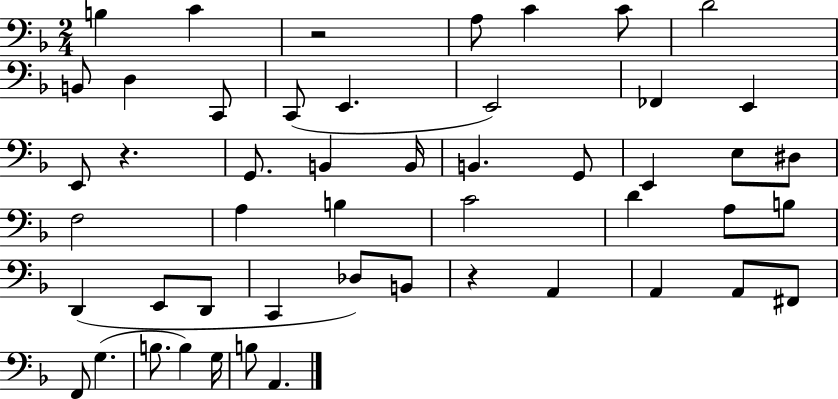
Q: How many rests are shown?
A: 3